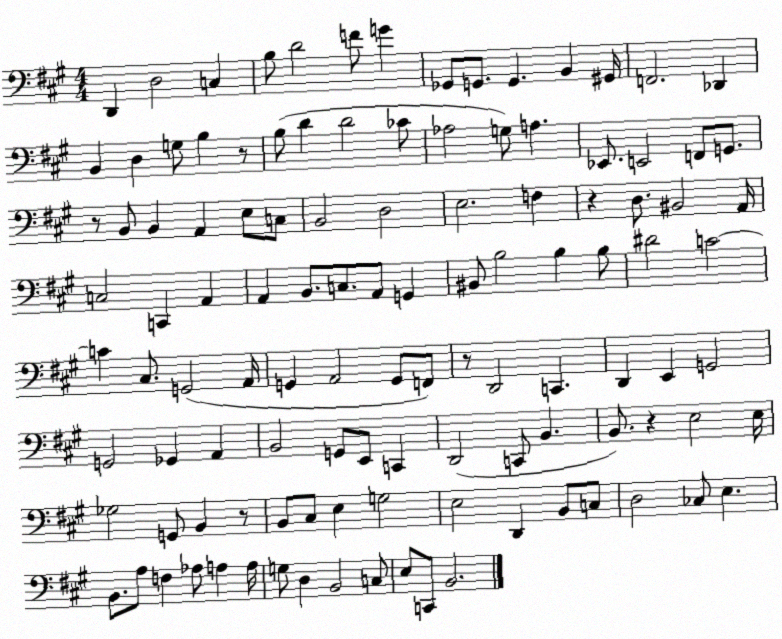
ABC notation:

X:1
T:
M:4/4
L:1/8
K:A clef=bass
D,,2 D,4 =C,2 | B, D4 =F =G2 | _G,, =G,,3/2 =G,,3 B,,2 ^G,,/2 | =F,,6 _D,,2 |
B,,2 D,2 =G, B,2 z | (B, D2 D4 _C | _A,4 =G,) =A,3 | _E,,3/2 =E,,4 =F,, =G,,3/2 |
z B,, B,,2 A,,2 E, =C, | B,,4 D,4 | E,6 =F,2 | z2 D,3/2 ^B,,4 A,,/2 |
=C,4 =C,,2 A,,2 | A,,2 B,,3/2 =C,3/2 A,, =G,,2 | ^B,, =B,4 =B,2 =B, | ^D4 =C4- |
=C2 ^C,3/2 (=G,,4 A,,/2 | =G,,2 A,,4 =G,, =F,,) | z D,,4 =C,,3 | D,,2 E,,2 =G,,4 |
=G,,4 _G,,2 A,,2 | B,,4 =G,, E,, =C,,2 | (D,,4 =C,, B,,3 | B,,3/2) z2 E,4 E,/2 |
_G,4 =G,, B,,2 z | B,, C, E,2 =G,4 | E,4 D,,2 B,, =C, | D,4 _C, E,3 |
B,,3/2 A, =F,2 _A, =A,2 =A,/2 | =G, D,2 B,,4 =C, | E, =C,, B,,6 |]